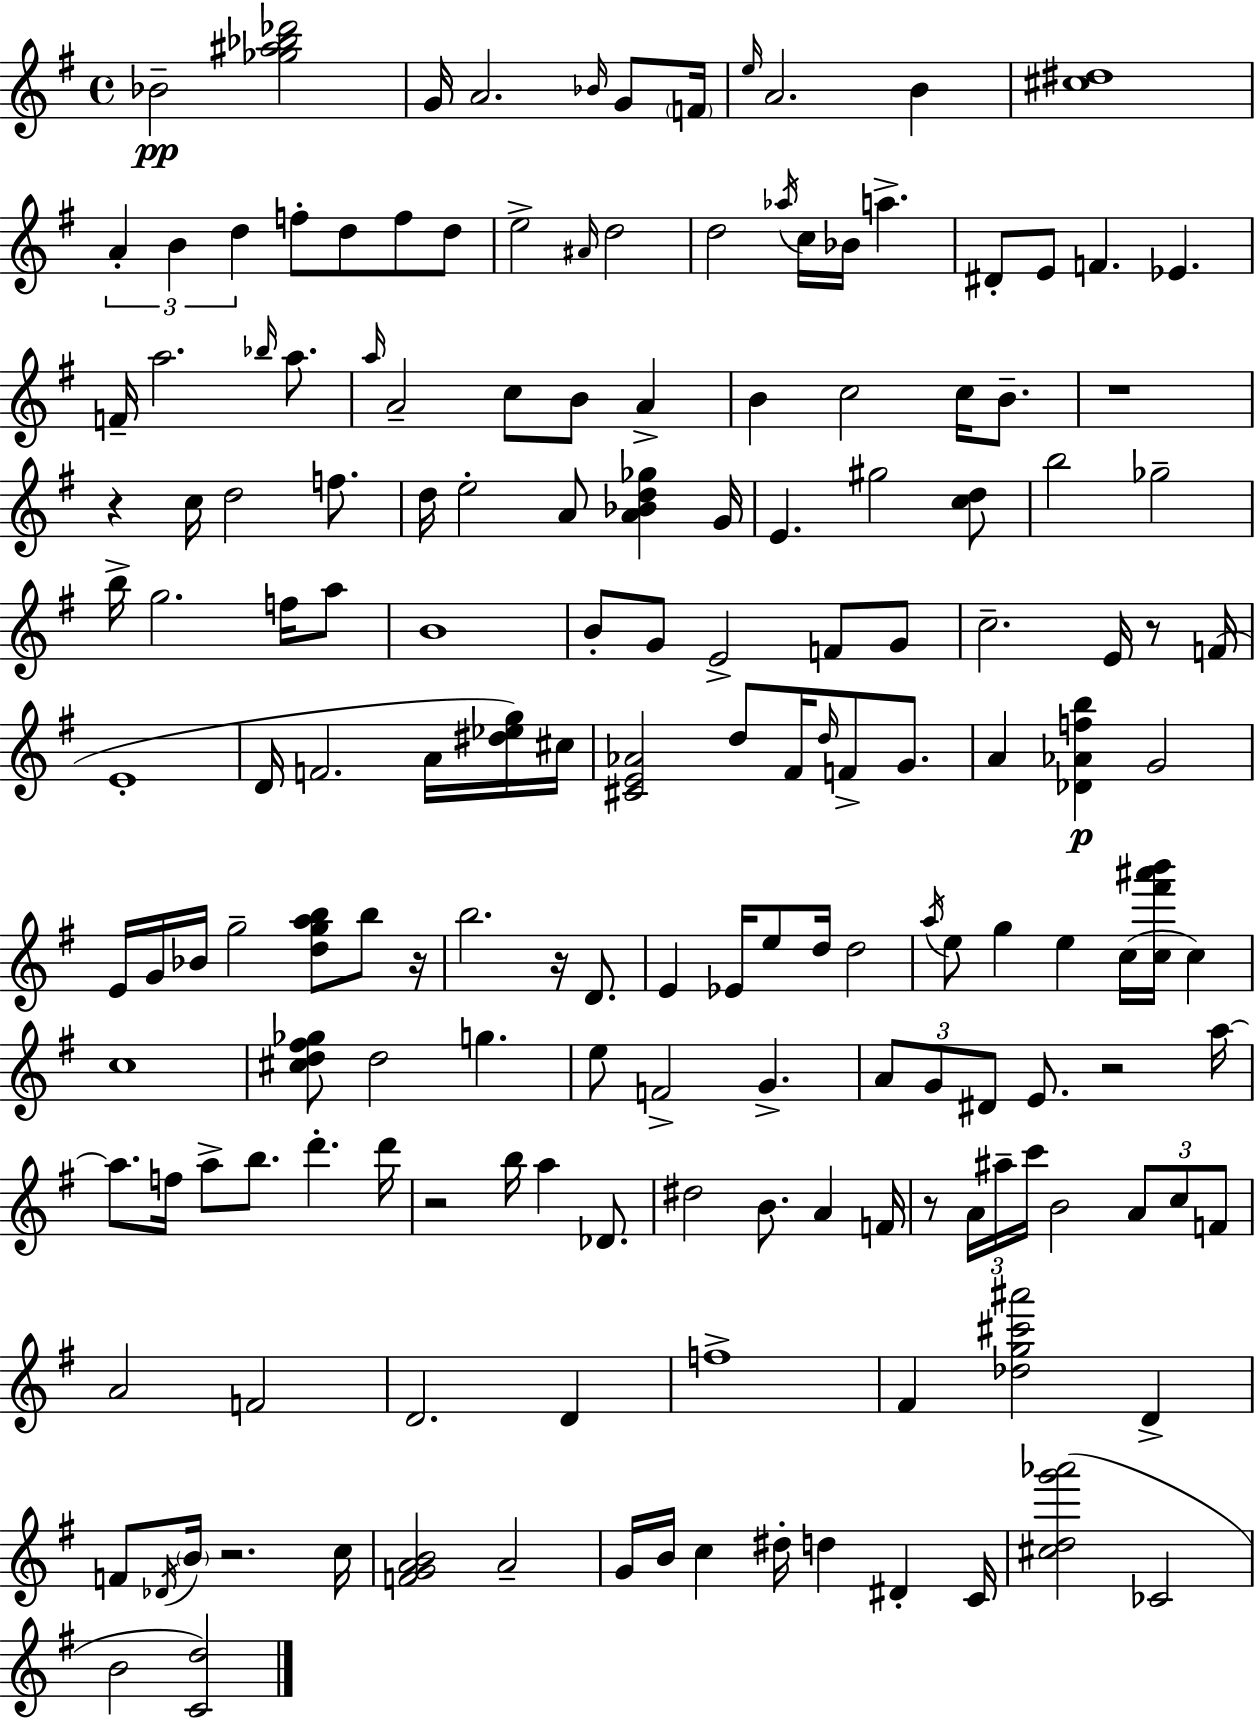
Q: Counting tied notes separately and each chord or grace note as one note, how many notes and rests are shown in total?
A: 170